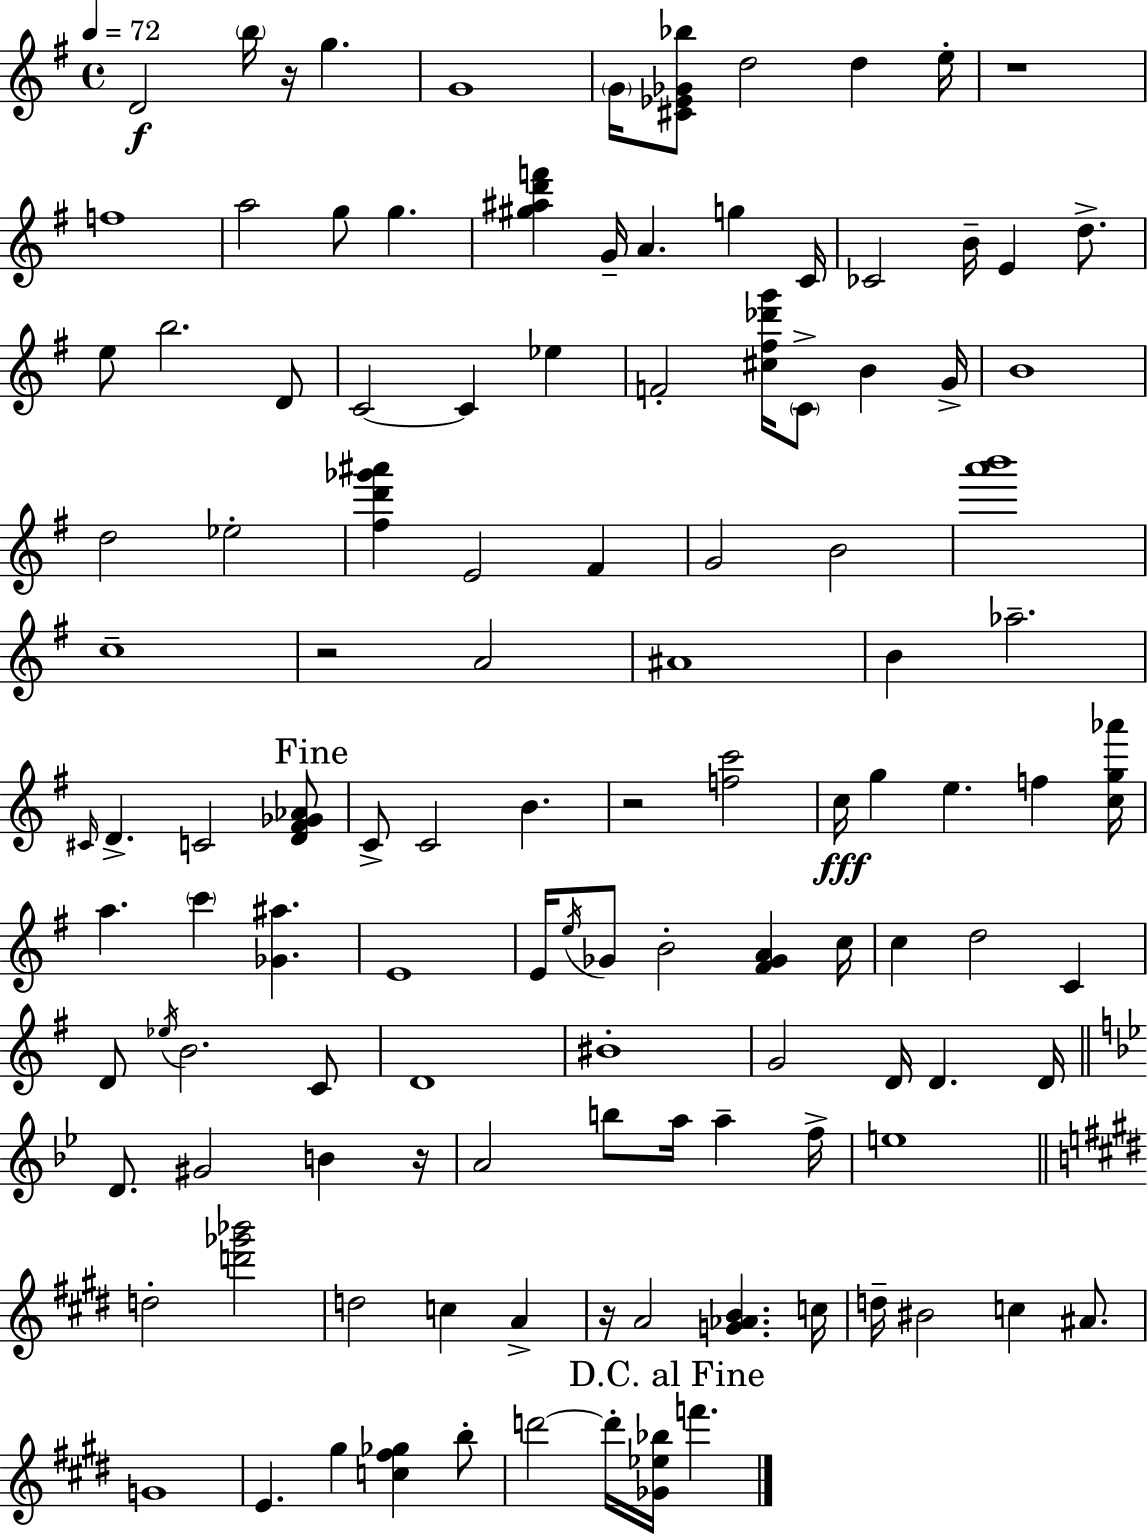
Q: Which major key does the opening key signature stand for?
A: G major